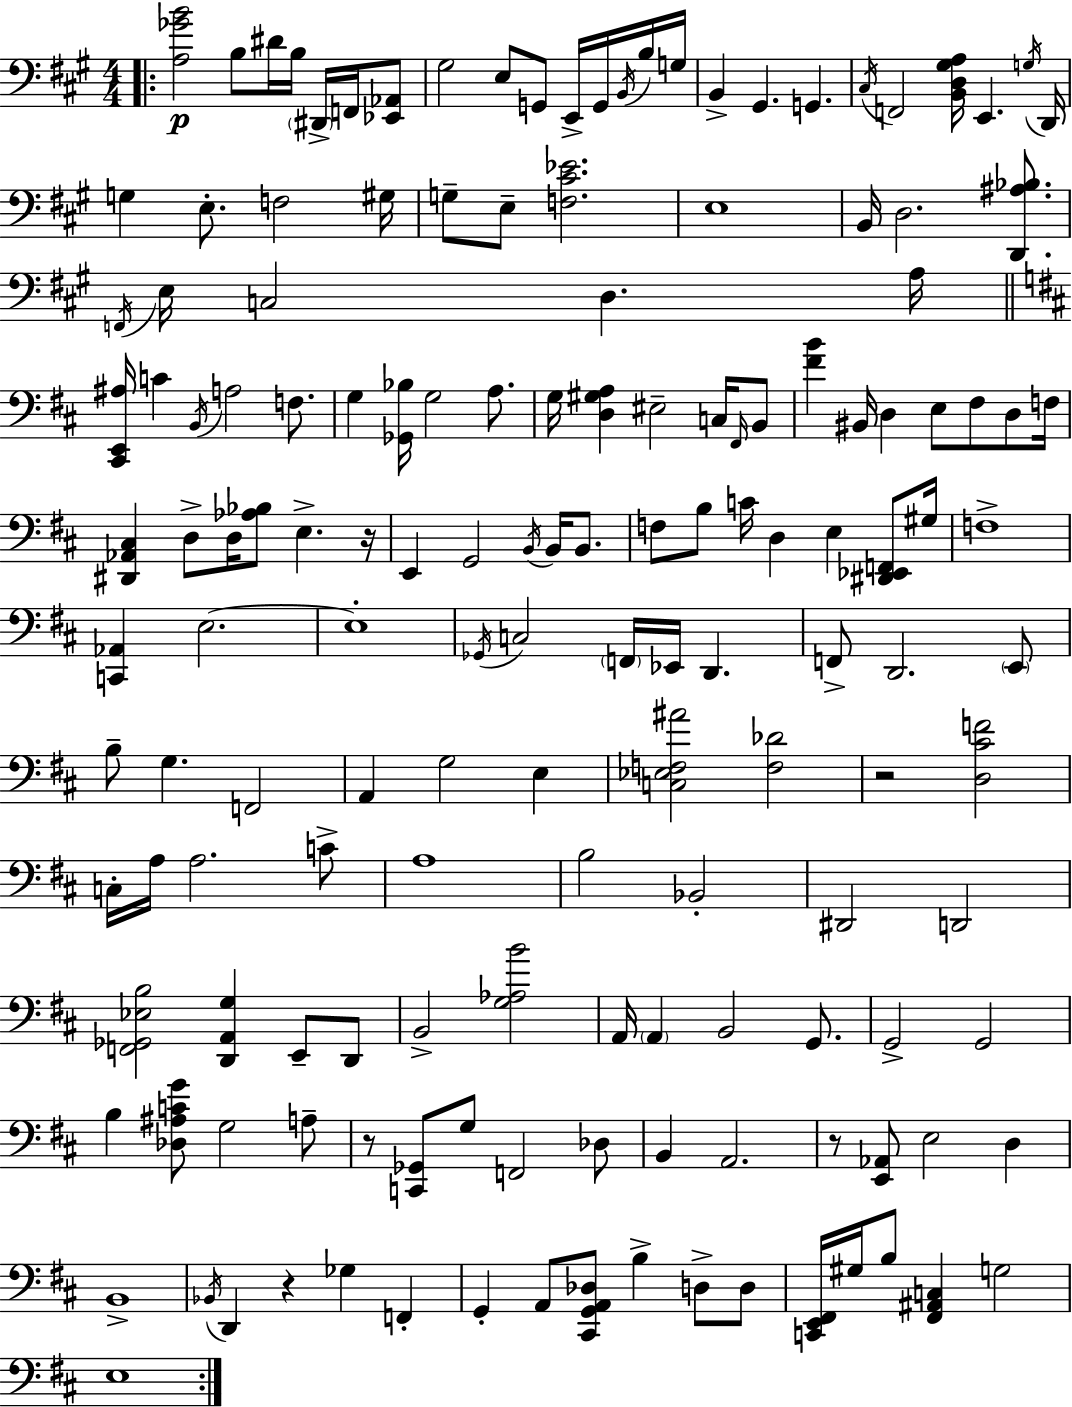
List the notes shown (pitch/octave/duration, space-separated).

[A3,Gb4,B4]/h B3/e D#4/s B3/s D#2/s F2/s [Eb2,Ab2]/e G#3/h E3/e G2/e E2/s G2/s {B2/s} B3/s G3/s B2/q G#2/q. G2/q. {C#3/s} F2/h [B2,D3,G#3,A3]/s E2/q. {G3/s} D2/s G3/q E3/e. F3/h G#3/s G3/e E3/e [F3,C#4,Eb4]/h. E3/w B2/s D3/h. [D2,A#3,Bb3]/e. {F2/s} E3/s C3/h D3/q. A3/s [C#2,E2,A#3]/s C4/q {B2/s} A3/h F3/e. G3/q [Gb2,Bb3]/s G3/h A3/e. G3/s [D3,G#3,A3]/q E#3/h C3/s {F#2/s} B2/e [F#4,B4]/q B#2/s D3/q E3/e F#3/e D3/e F3/s [D#2,Ab2,C#3]/q D3/e D3/s [Ab3,Bb3]/e E3/q. R/s E2/q G2/h {B2/s} B2/s B2/e. F3/e B3/e C4/s D3/q E3/q [D#2,Eb2,F2]/e G#3/s F3/w [C2,Ab2]/q E3/h. E3/w {Gb2/s} C3/h F2/s Eb2/s D2/q. F2/e D2/h. E2/e B3/e G3/q. F2/h A2/q G3/h E3/q [C3,Eb3,F3,A#4]/h [F3,Db4]/h R/h [D3,C#4,F4]/h C3/s A3/s A3/h. C4/e A3/w B3/h Bb2/h D#2/h D2/h [F2,Gb2,Eb3,B3]/h [D2,A2,G3]/q E2/e D2/e B2/h [G3,Ab3,B4]/h A2/s A2/q B2/h G2/e. G2/h G2/h B3/q [Db3,A#3,C4,G4]/e G3/h A3/e R/e [C2,Gb2]/e G3/e F2/h Db3/e B2/q A2/h. R/e [E2,Ab2]/e E3/h D3/q B2/w {Bb2/s} D2/q R/q Gb3/q F2/q G2/q A2/e [C#2,G2,A2,Db3]/e B3/q D3/e D3/e [C2,E2,F#2]/s G#3/s B3/e [F#2,A#2,C3]/q G3/h E3/w